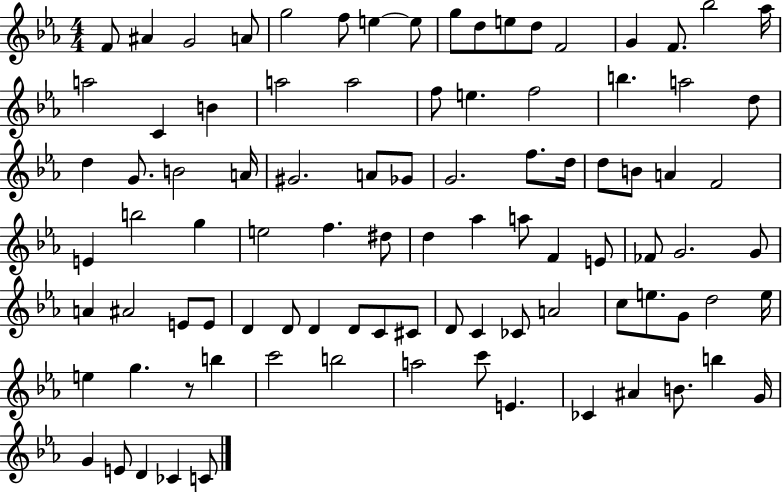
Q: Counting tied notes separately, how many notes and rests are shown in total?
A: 94